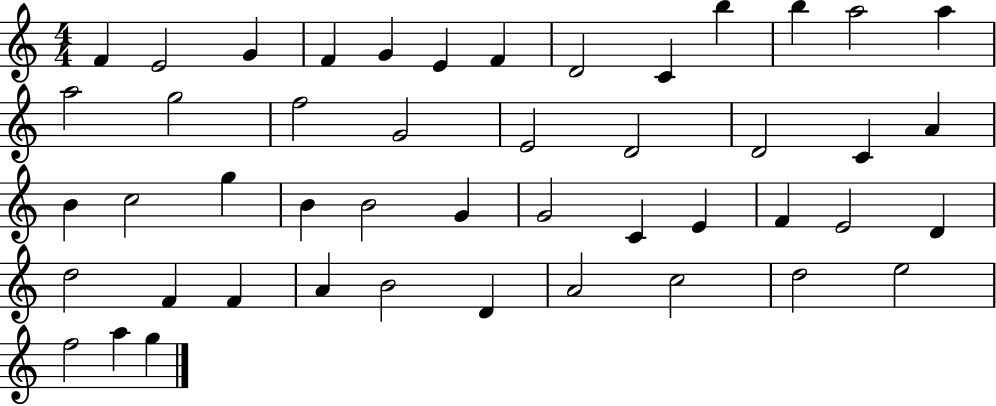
F4/q E4/h G4/q F4/q G4/q E4/q F4/q D4/h C4/q B5/q B5/q A5/h A5/q A5/h G5/h F5/h G4/h E4/h D4/h D4/h C4/q A4/q B4/q C5/h G5/q B4/q B4/h G4/q G4/h C4/q E4/q F4/q E4/h D4/q D5/h F4/q F4/q A4/q B4/h D4/q A4/h C5/h D5/h E5/h F5/h A5/q G5/q